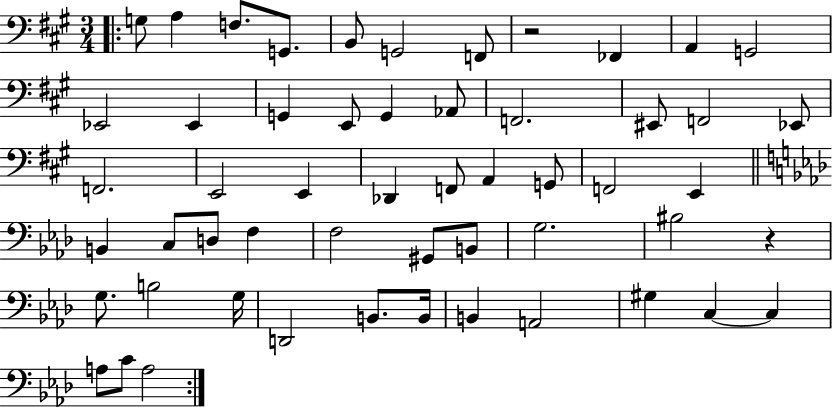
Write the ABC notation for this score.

X:1
T:
M:3/4
L:1/8
K:A clef=bass
|: =G, A,2 =F,3/2 =G,,3/2 | B,, =G,,4 =F,, | z4 _F,,2 | A,,2 =G,,4 |
_E,,4 _E,,2 | =G,,2 E,, =G,,2 _A,, | =F,,6 | ^E,, =F,,4 _E,, |
=F,,6 | E,,4 E,,2 | _D,,2 =F,, A,,2 =G,, | =F,,4 E,,2 ||
K:Ab clef=bass
=B,,2 C, =D, F,2 | F,4 ^G,, =B,, | G,6 | ^B,4 z2 |
G,3/2 =B,4 G,/2 | =D,,4 =B,,3/2 =B,,/2 | =B,,2 =A,,4 | ^G,2 C,2- C,2 |
=A, C =A,4 :|